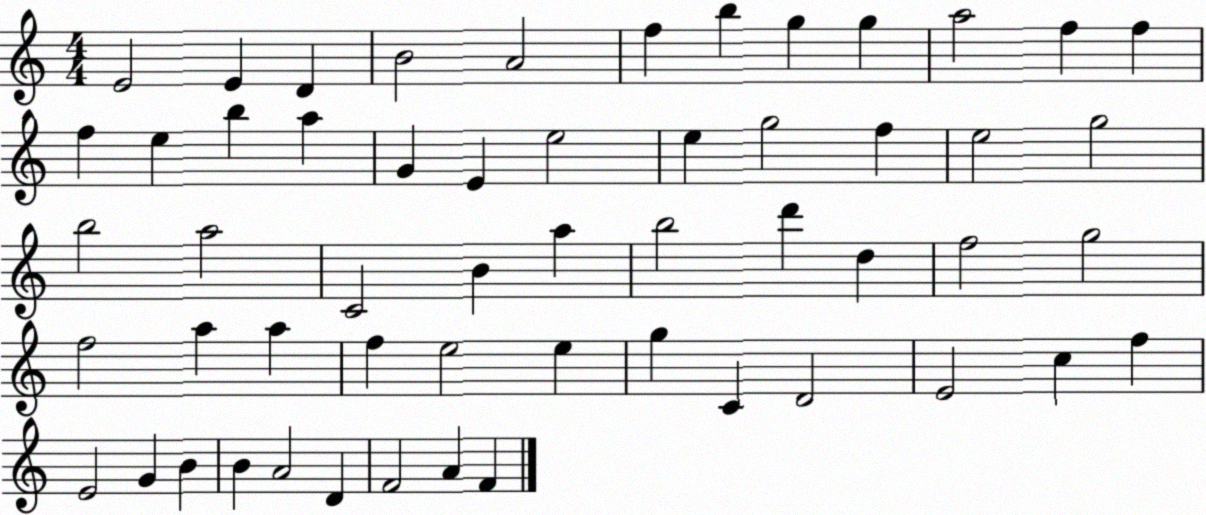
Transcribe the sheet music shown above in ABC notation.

X:1
T:
M:4/4
L:1/8
K:C
E4 E2 D2 | B4 A4 | f2 b2 g2 g2 | a4 f2 f2 |
f2 e2 b2 a2 | G2 E2 e4 | e2 g4 f2 | e4 g4 |
b4 a4 | C4 B2 a2 | b4 d'2 d2 | f4 g4 |
f4 a2 a2 | f2 e4 e2 | g2 C2 D4 | E4 c2 f2 |
E4 G2 B2 | B2 A4 D2 | F4 A2 F2 |]